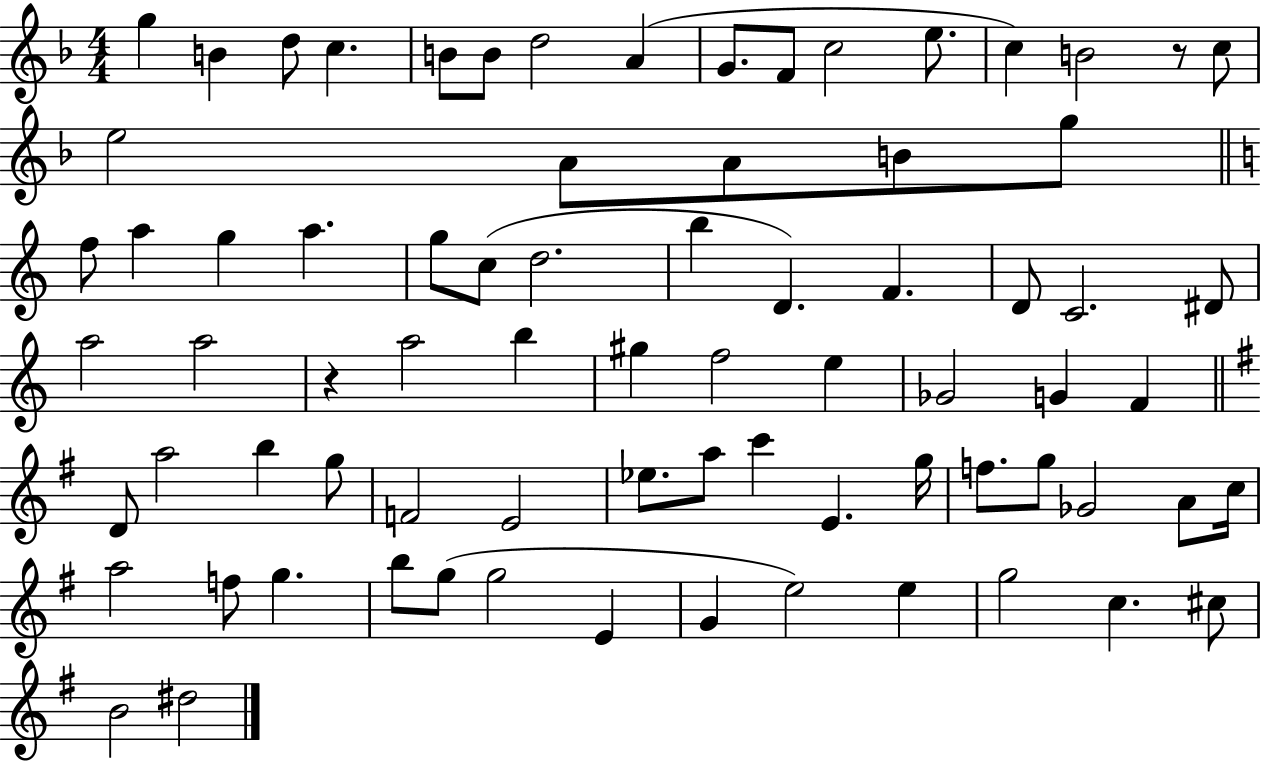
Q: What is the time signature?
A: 4/4